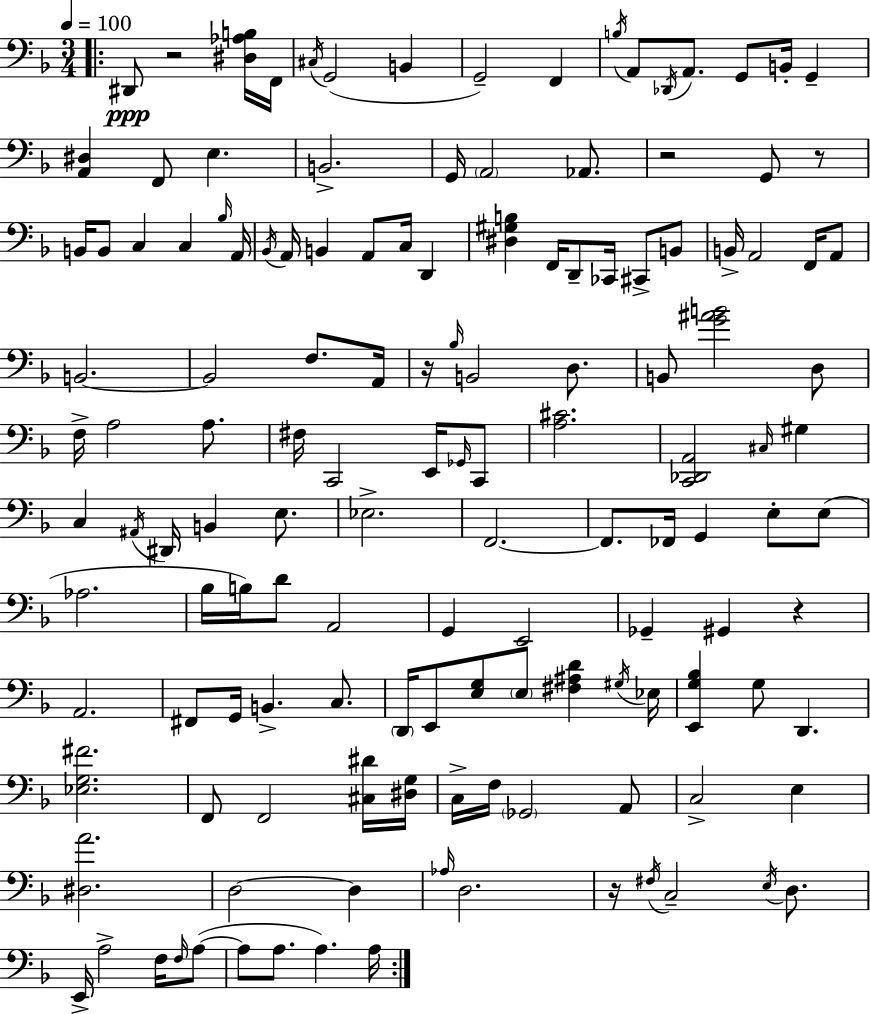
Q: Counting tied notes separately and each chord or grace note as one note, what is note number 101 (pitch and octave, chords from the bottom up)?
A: [E2,G3,Bb3]